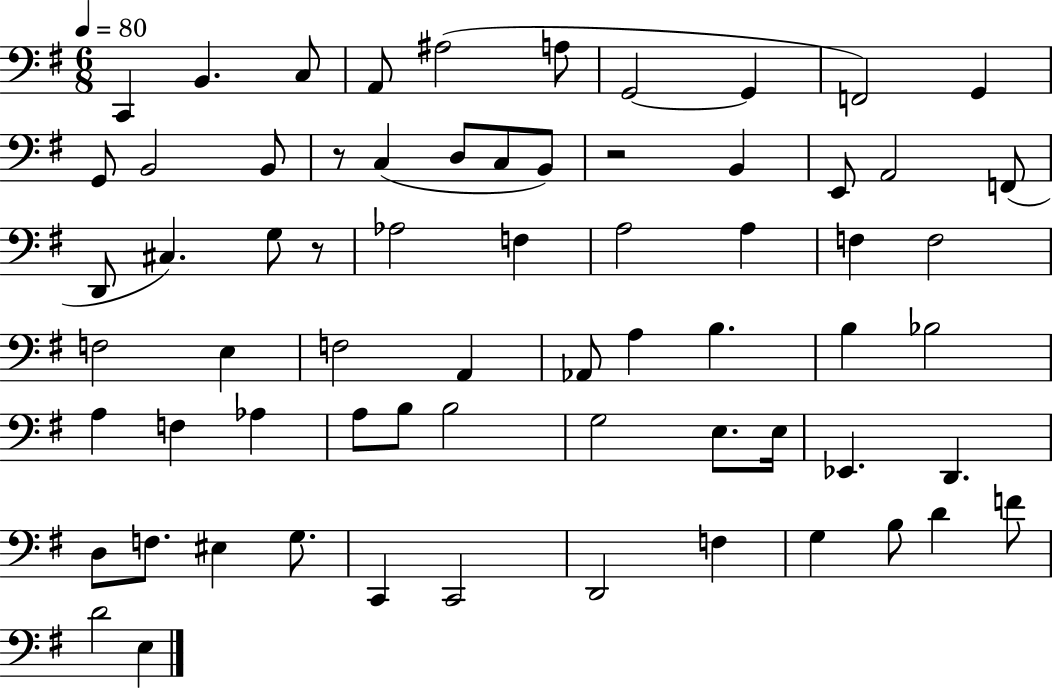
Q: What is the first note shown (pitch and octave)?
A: C2